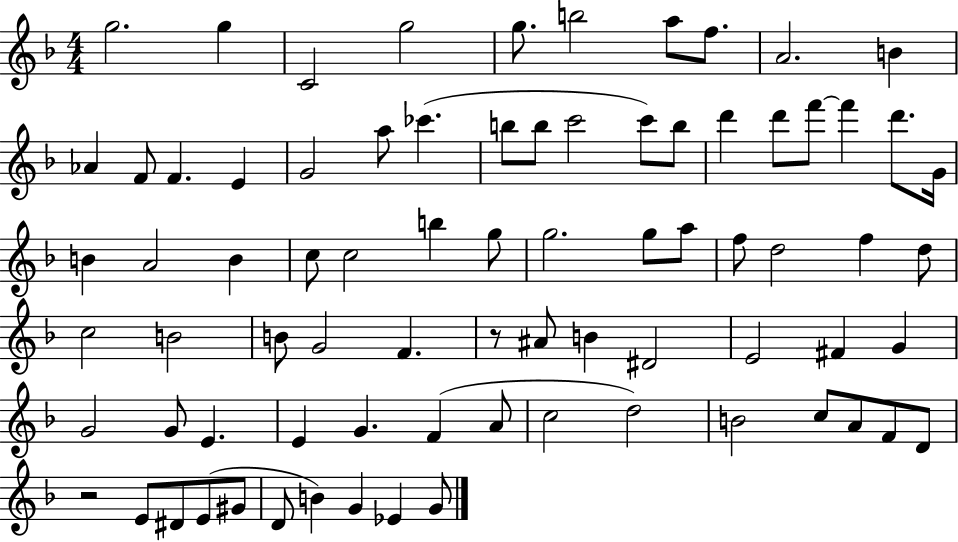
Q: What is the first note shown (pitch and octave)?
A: G5